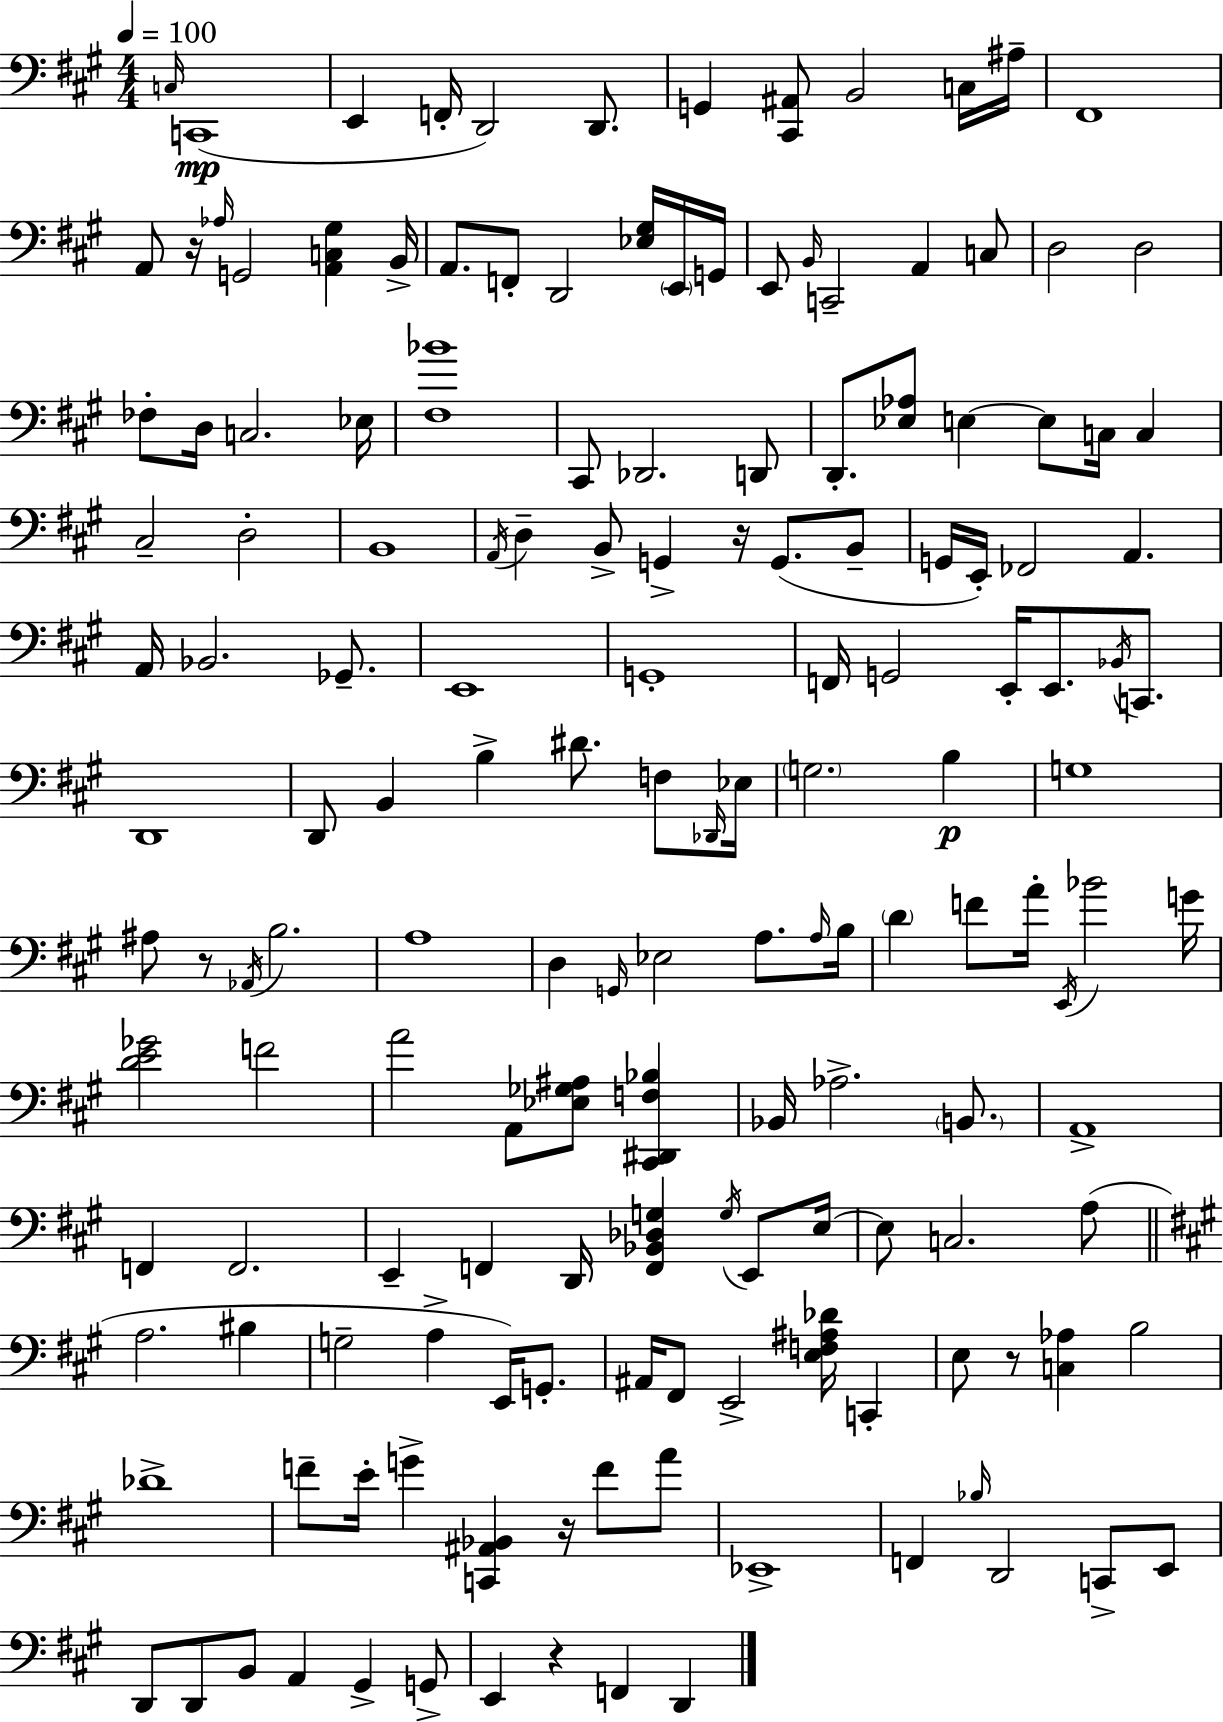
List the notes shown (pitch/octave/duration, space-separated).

{C3/s} C2/w E2/q F2/s D2/h D2/e. G2/q [C#2,A#2]/e B2/h C3/s A#3/s F#2/w A2/e R/s {Ab3/s} G2/h [A2,C3,G#3]/q B2/s A2/e. F2/e D2/h [Eb3,G#3]/s E2/s G2/s E2/e {B2/s} C2/h A2/q C3/e D3/h D3/h Fb3/e D3/s C3/h. Eb3/s [F#3,Bb4]/w C#2/e Db2/h. D2/e D2/e. [Eb3,Ab3]/e E3/q E3/e C3/s C3/q C#3/h D3/h B2/w {A2/s} D3/q B2/e G2/q R/s G2/e. B2/e G2/s E2/s Fb2/h A2/q. A2/s Bb2/h. Gb2/e. E2/w G2/w F2/s G2/h E2/s E2/e. {Bb2/s} C2/e. D2/w D2/e B2/q B3/q D#4/e. F3/e {Db2/s} Eb3/s G3/h. B3/q G3/w A#3/e R/e {Ab2/s} B3/h. A3/w D3/q {G2/s} Eb3/h A3/e. {A3/s} B3/s D4/q F4/e A4/s {E2/s} Bb4/h G4/s [D4,E4,Gb4]/h F4/h A4/h A2/e [Eb3,Gb3,A#3]/e [C#2,D#2,F3,Bb3]/q Bb2/s Ab3/h. B2/e. A2/w F2/q F2/h. E2/q F2/q D2/s [F2,Bb2,Db3,G3]/q {G3/s} E2/e E3/s E3/e C3/h. A3/e A3/h. B#3/q G3/h A3/q E2/s G2/e. A#2/s F#2/e E2/h [E3,F3,A#3,Db4]/s C2/q E3/e R/e [C3,Ab3]/q B3/h Db4/w F4/e E4/s G4/q [C2,A#2,Bb2]/q R/s F4/e A4/e Eb2/w F2/q {Bb3/s} D2/h C2/e E2/e D2/e D2/e B2/e A2/q G#2/q G2/e E2/q R/q F2/q D2/q